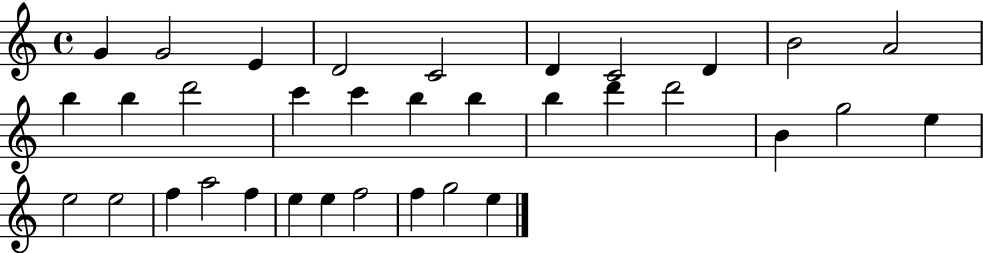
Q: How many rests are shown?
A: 0